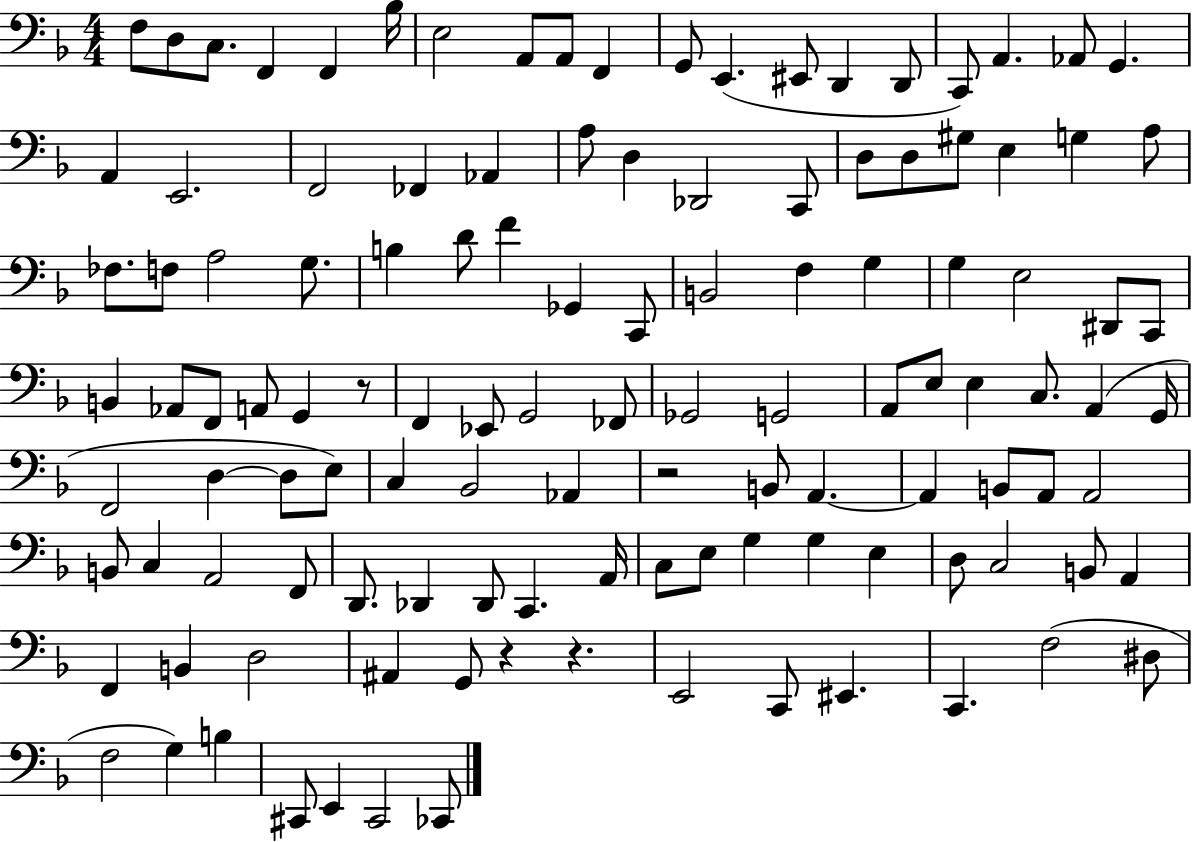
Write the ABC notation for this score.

X:1
T:
M:4/4
L:1/8
K:F clef=bass
F, D, C,3/2 F,,2 F,,2 B,/2 | E,4 A,, A,, F,,2 | G,, (E,,3 ^E,, D,,2 D,, | C,,) A,,3 _A,, G,,3 |
A,,2 E,,6 | F,,4 _F,,2 _A,,2 | A, D,2 _D,,4 C,, | D, D, ^G, E,2 =G,2 A, |
_F,3/2 =F, A,4 G,3/2 | =B,2 D F2 _G,,2 C,, | =B,,4 F,2 G,2 | G,2 E,4 ^D,, C,, |
=B,,2 _A,, F,, =A,, G,,2 z | F,,2 _E,, G,,4 _F,, | _G,,4 =G,,4 | A,, E, E,2 C,3/2 (A,,2 G,,/2 |
F,,4 D,2- D, E,) | C,2 B,,4 _A,,2 | z4 =B,, A,,3- | A,,2 =B,, A,, A,,4 |
=B,, C,2 A,,4 F,, | D,,3/2 _D,,2 _D,, C,,3 A,,/2 | C, E, G,2 G,2 E,2 | D, C,4 =B,, A,,2 |
F,,2 =B,,2 D,4 | ^A,,2 G,, z2 z3 | E,,4 C,, ^E,,3 | C,,3 (F,4 ^D, |
F,4 G,2) =B,2 | ^C,, E,,2 ^C,,4 _C,, |]